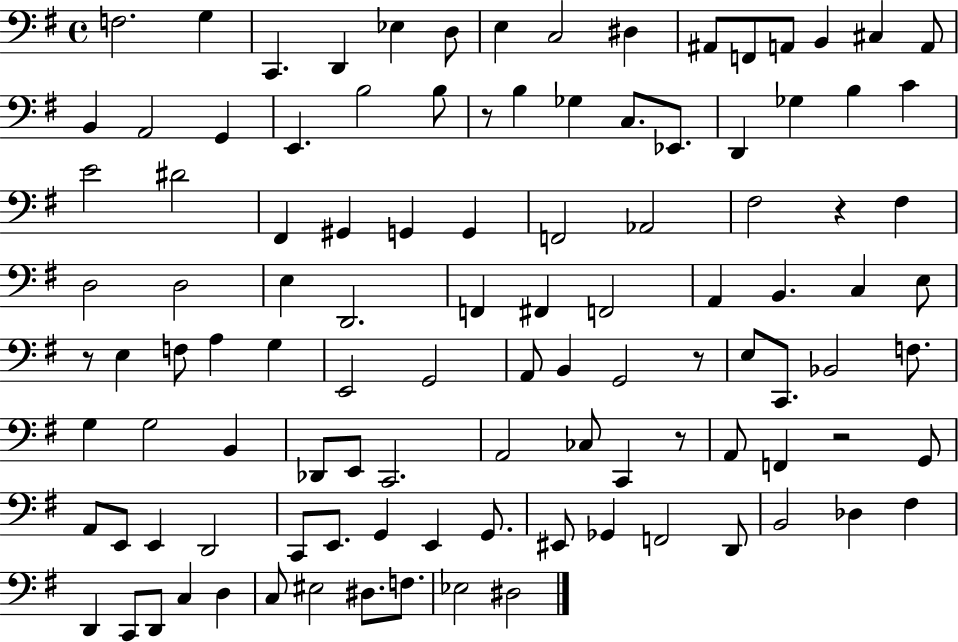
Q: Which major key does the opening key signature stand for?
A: G major